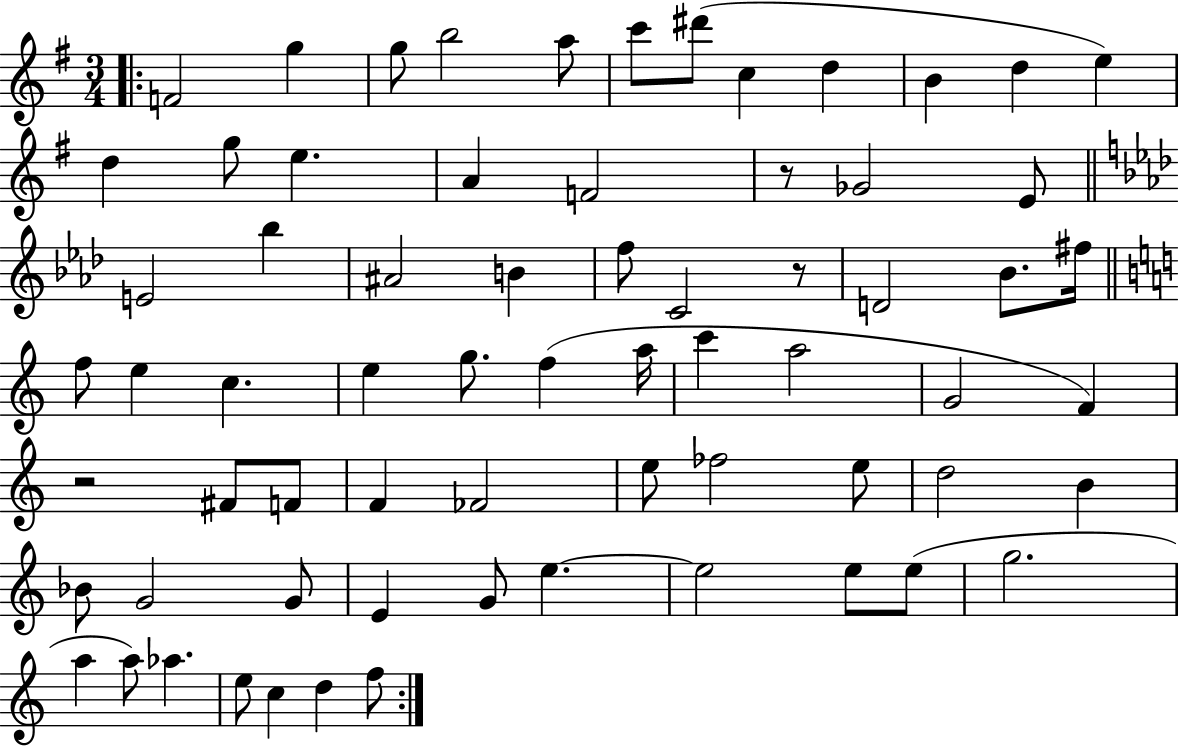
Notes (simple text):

F4/h G5/q G5/e B5/h A5/e C6/e D#6/e C5/q D5/q B4/q D5/q E5/q D5/q G5/e E5/q. A4/q F4/h R/e Gb4/h E4/e E4/h Bb5/q A#4/h B4/q F5/e C4/h R/e D4/h Bb4/e. F#5/s F5/e E5/q C5/q. E5/q G5/e. F5/q A5/s C6/q A5/h G4/h F4/q R/h F#4/e F4/e F4/q Fb4/h E5/e Fb5/h E5/e D5/h B4/q Bb4/e G4/h G4/e E4/q G4/e E5/q. E5/h E5/e E5/e G5/h. A5/q A5/e Ab5/q. E5/e C5/q D5/q F5/e